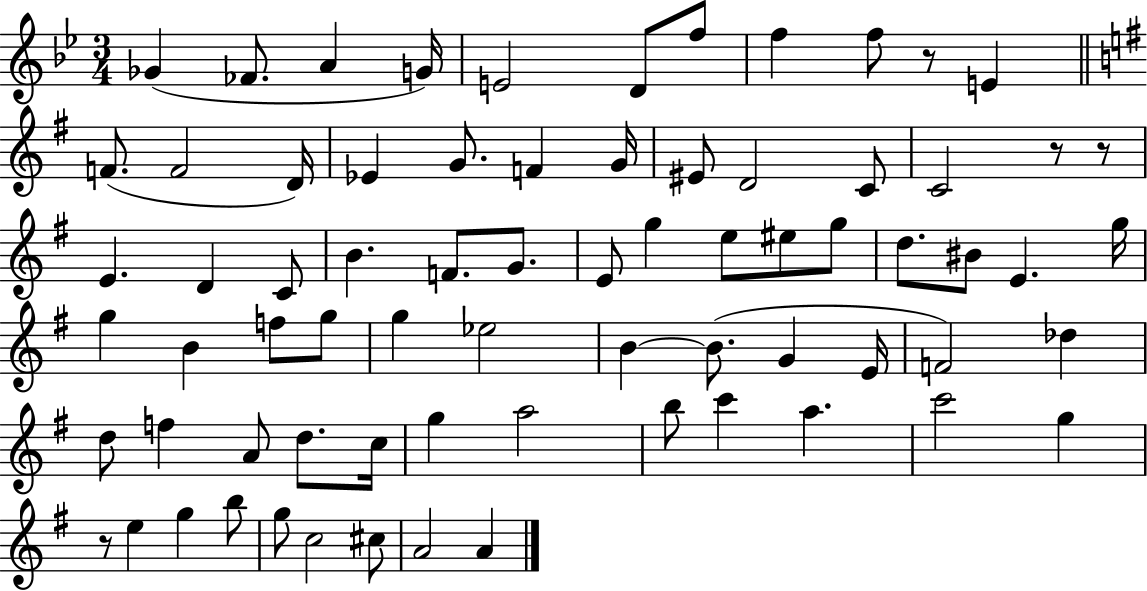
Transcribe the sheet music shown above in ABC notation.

X:1
T:
M:3/4
L:1/8
K:Bb
(_G2 _F3/2 A2 =G/2) | =E4 D f | f2 f z =E2 ||
K:Em
(=F3/2 =F4 D/2) | _E2 G3/2 =F2 G/2 | ^E D4 C | C4 z z |
E3 D2 C | B3 =F3/2 G3/2 | E g2 e ^e g | d3/2 ^B E3 g/2 |
g2 B2 =f g | g2 _e4 | B2- (B3/2 G2 E/2 | =F4) _d2 |
d =f2 A d3/2 c/2 | g2 a4 | b c'2 a3 | c'4 g2 |
z e2 g2 b | g c4 ^c | A4 A2 |]